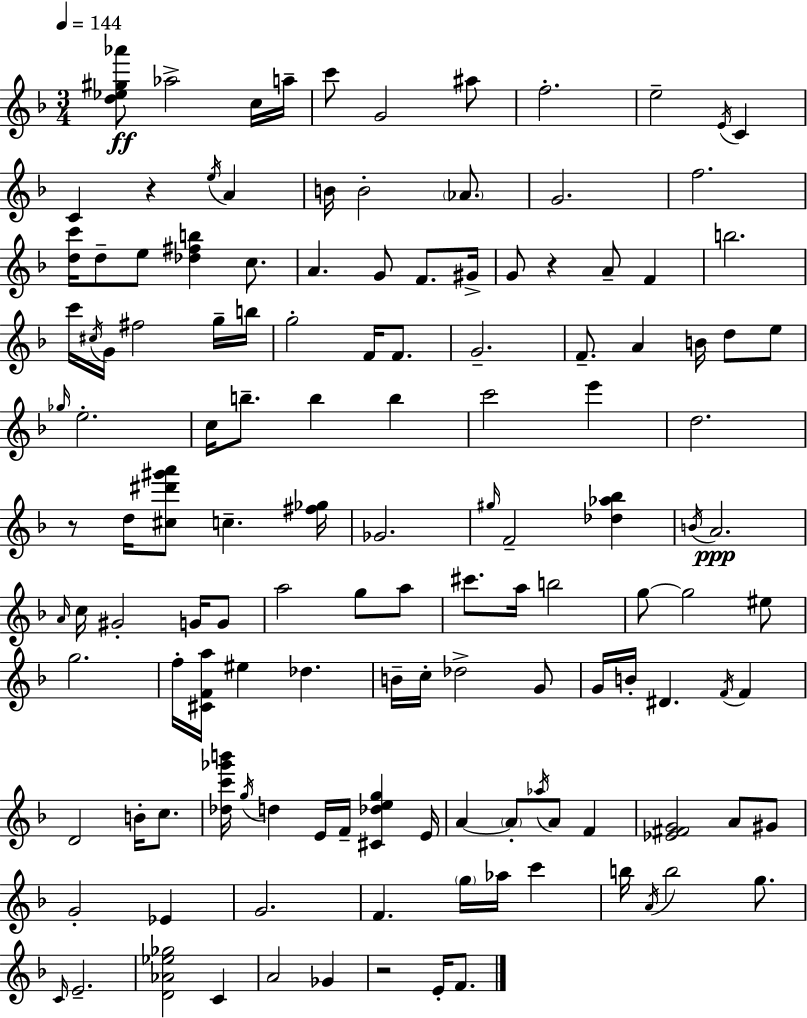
{
  \clef treble
  \numericTimeSignature
  \time 3/4
  \key d \minor
  \tempo 4 = 144
  <d'' ees'' gis'' aes'''>8\ff aes''2-> c''16 a''16-- | c'''8 g'2 ais''8 | f''2.-. | e''2-- \acciaccatura { e'16 } c'4 | \break c'4 r4 \acciaccatura { e''16 } a'4 | b'16 b'2-. \parenthesize aes'8. | g'2. | f''2. | \break <d'' c'''>16 d''8-- e''8 <des'' fis'' b''>4 c''8. | a'4. g'8 f'8. gis'16-> | g'8 r4 a'8-- f'4 | b''2. | \break c'''16 \acciaccatura { cis''16 } g'16 fis''2 g''16-- b''16 | g''2-. f'16 f'8. | g'2.-- | f'8.-- a'4 b'16 d''8 e''8 | \break \grace { ges''16 } e''2.-. | c''16 b''8.-- b''4 b''4 | c'''2 e'''4 | d''2. | \break r8 d''16 <cis'' dis''' gis''' a'''>8 c''4.-- <fis'' ges''>16 | ges'2. | \grace { gis''16 } f'2-- <des'' aes'' bes''>4 | \acciaccatura { b'16 }\ppp a'2. | \break \grace { a'16 } c''16 gis'2-. g'16 g'8 | a''2 g''8 a''8 | cis'''8. a''16 b''2 | g''8~ g''2 eis''8 | \break g''2. | f''16-. <cis' f' a''>16 eis''4 des''4. | b'16-- c''16-. des''2-> g'8 | g'16 b'16-. dis'4. \acciaccatura { f'16 } f'4 | \break d'2 b'16-. c''8. | <des'' c''' ges''' b'''>16 \acciaccatura { g''16 } d''4 e'16 f'16-- <cis' des'' e'' g''>4 e'16 | a'4~ \parenthesize a'8-. \acciaccatura { aes''16 } a'8 f'4 | <ees' fis' g'>2 a'8 gis'8 | \break g'2-. ees'4 | g'2. | f'4. \parenthesize g''16 aes''16 c'''4 | b''16 \acciaccatura { a'16 } b''2 g''8. | \break \grace { c'16 } e'2.-- | <d' aes' ees'' ges''>2 c'4 | a'2 ges'4 | r2 e'16-. f'8. | \break \bar "|."
}